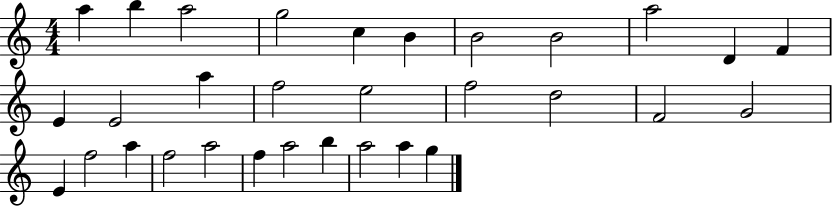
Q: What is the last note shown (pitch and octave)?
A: G5